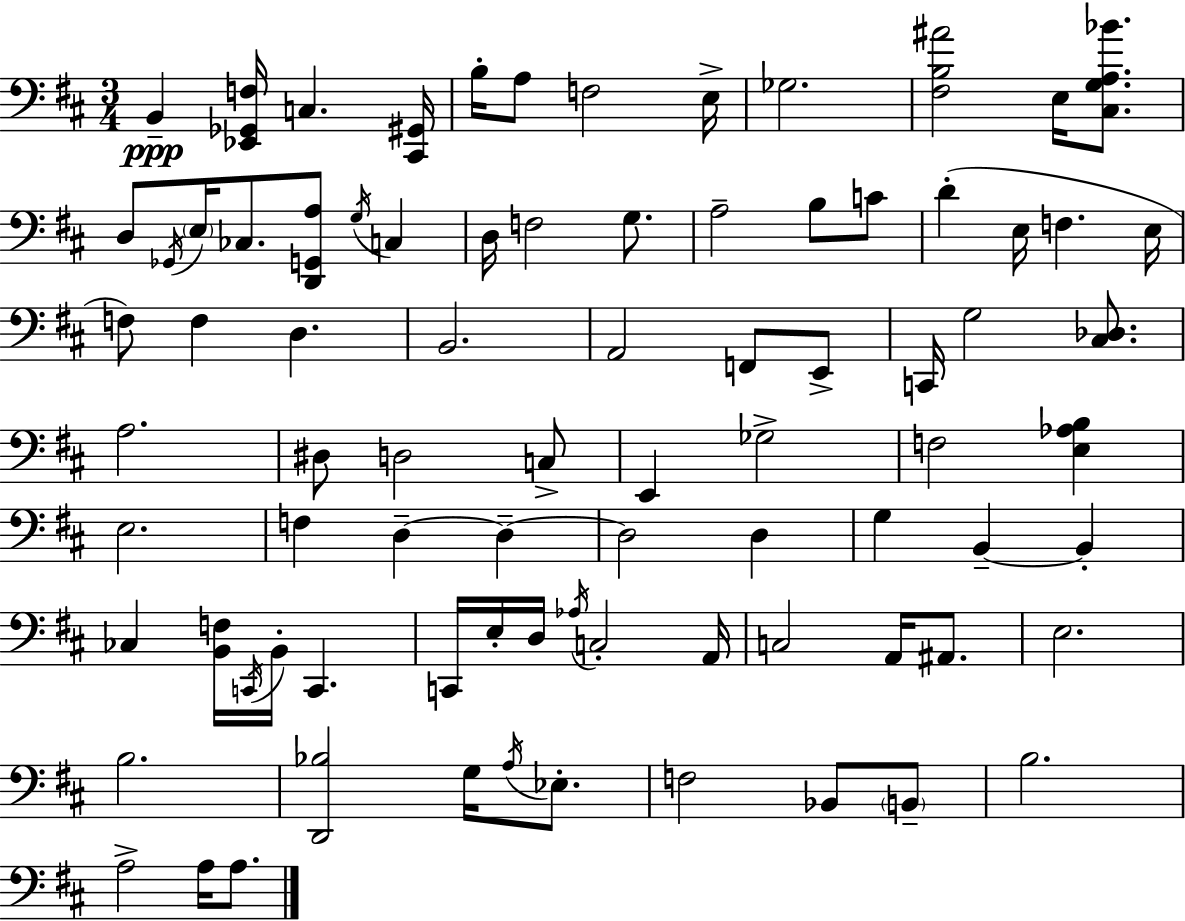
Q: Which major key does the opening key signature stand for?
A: D major